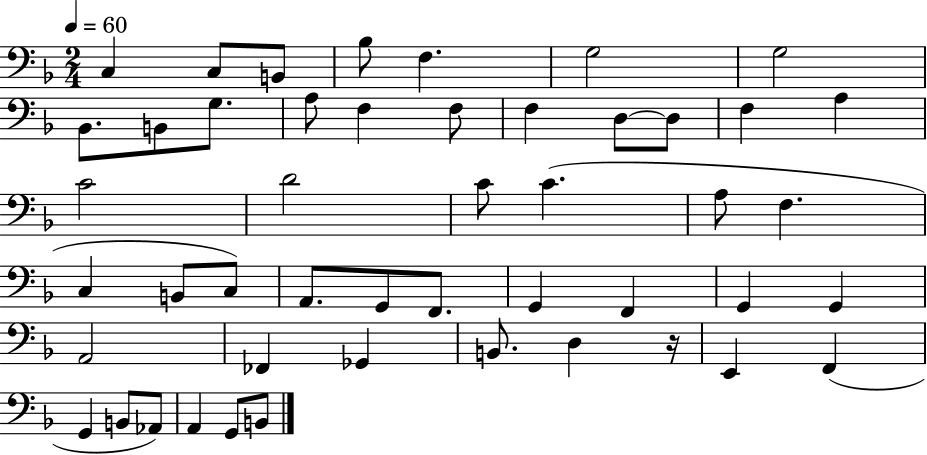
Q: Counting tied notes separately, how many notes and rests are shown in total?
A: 48